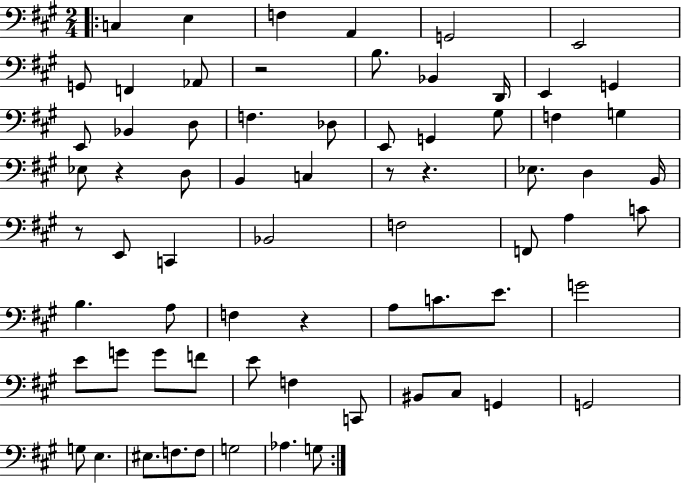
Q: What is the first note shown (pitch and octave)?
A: C3